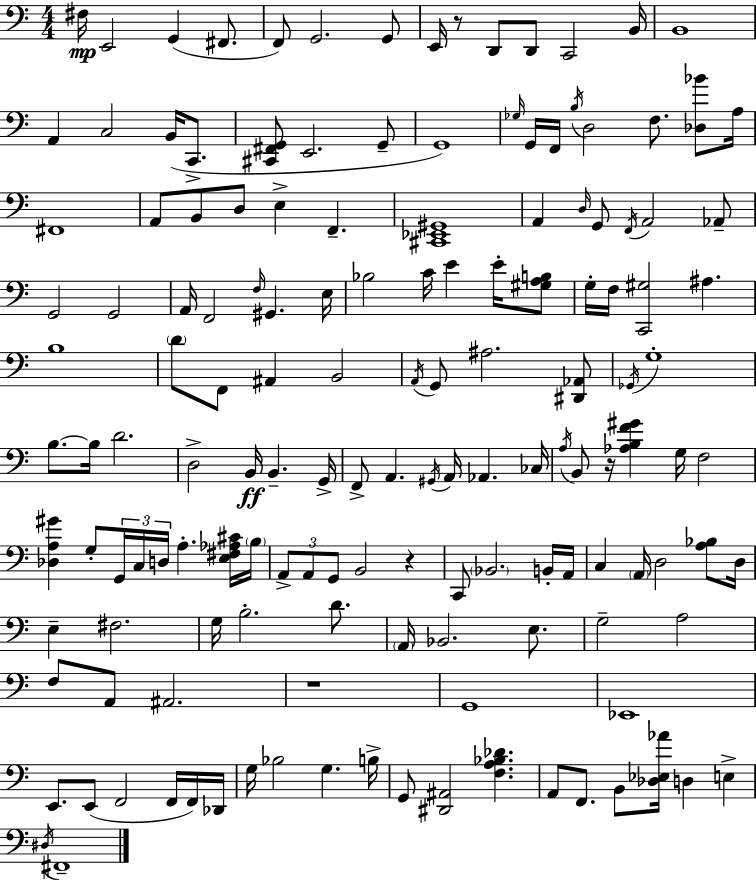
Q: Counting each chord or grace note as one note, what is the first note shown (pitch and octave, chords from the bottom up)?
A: F#3